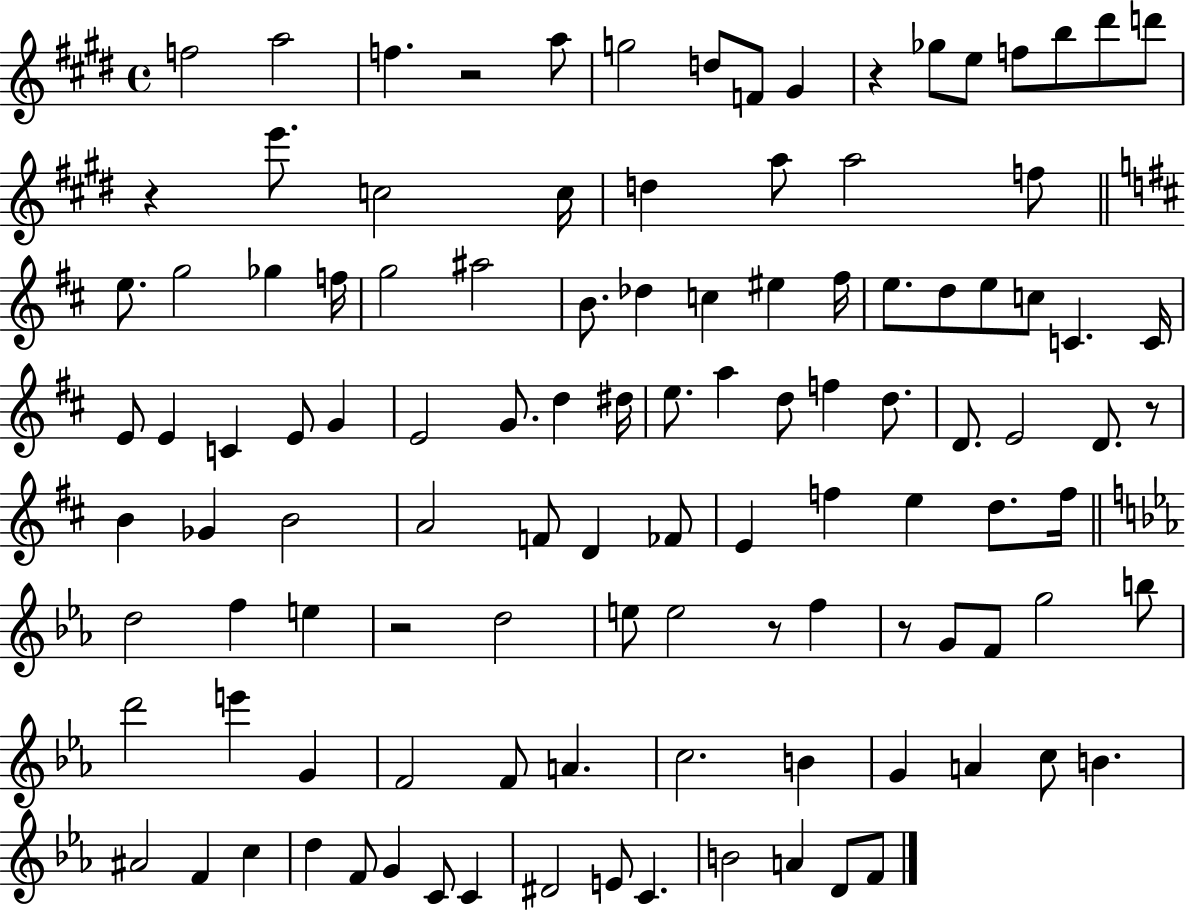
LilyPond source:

{
  \clef treble
  \time 4/4
  \defaultTimeSignature
  \key e \major
  f''2 a''2 | f''4. r2 a''8 | g''2 d''8 f'8 gis'4 | r4 ges''8 e''8 f''8 b''8 dis'''8 d'''8 | \break r4 e'''8. c''2 c''16 | d''4 a''8 a''2 f''8 | \bar "||" \break \key b \minor e''8. g''2 ges''4 f''16 | g''2 ais''2 | b'8. des''4 c''4 eis''4 fis''16 | e''8. d''8 e''8 c''8 c'4. c'16 | \break e'8 e'4 c'4 e'8 g'4 | e'2 g'8. d''4 dis''16 | e''8. a''4 d''8 f''4 d''8. | d'8. e'2 d'8. r8 | \break b'4 ges'4 b'2 | a'2 f'8 d'4 fes'8 | e'4 f''4 e''4 d''8. f''16 | \bar "||" \break \key c \minor d''2 f''4 e''4 | r2 d''2 | e''8 e''2 r8 f''4 | r8 g'8 f'8 g''2 b''8 | \break d'''2 e'''4 g'4 | f'2 f'8 a'4. | c''2. b'4 | g'4 a'4 c''8 b'4. | \break ais'2 f'4 c''4 | d''4 f'8 g'4 c'8 c'4 | dis'2 e'8 c'4. | b'2 a'4 d'8 f'8 | \break \bar "|."
}